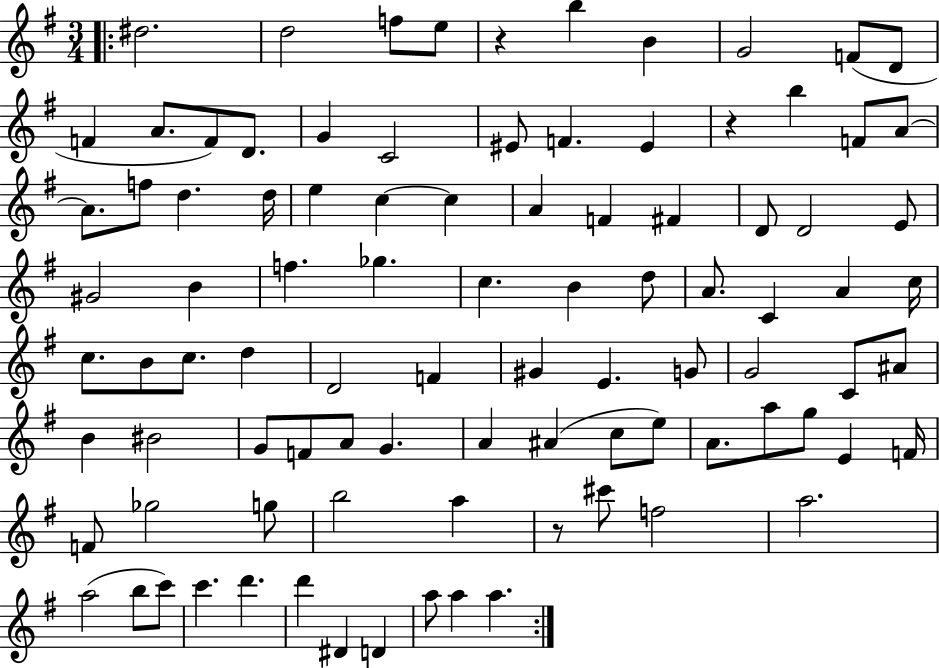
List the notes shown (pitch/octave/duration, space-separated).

D#5/h. D5/h F5/e E5/e R/q B5/q B4/q G4/h F4/e D4/e F4/q A4/e. F4/e D4/e. G4/q C4/h E#4/e F4/q. E#4/q R/q B5/q F4/e A4/e A4/e. F5/e D5/q. D5/s E5/q C5/q C5/q A4/q F4/q F#4/q D4/e D4/h E4/e G#4/h B4/q F5/q. Gb5/q. C5/q. B4/q D5/e A4/e. C4/q A4/q C5/s C5/e. B4/e C5/e. D5/q D4/h F4/q G#4/q E4/q. G4/e G4/h C4/e A#4/e B4/q B#4/h G4/e F4/e A4/e G4/q. A4/q A#4/q C5/e E5/e A4/e. A5/e G5/e E4/q F4/s F4/e Gb5/h G5/e B5/h A5/q R/e C#6/e F5/h A5/h. A5/h B5/e C6/e C6/q. D6/q. D6/q D#4/q D4/q A5/e A5/q A5/q.